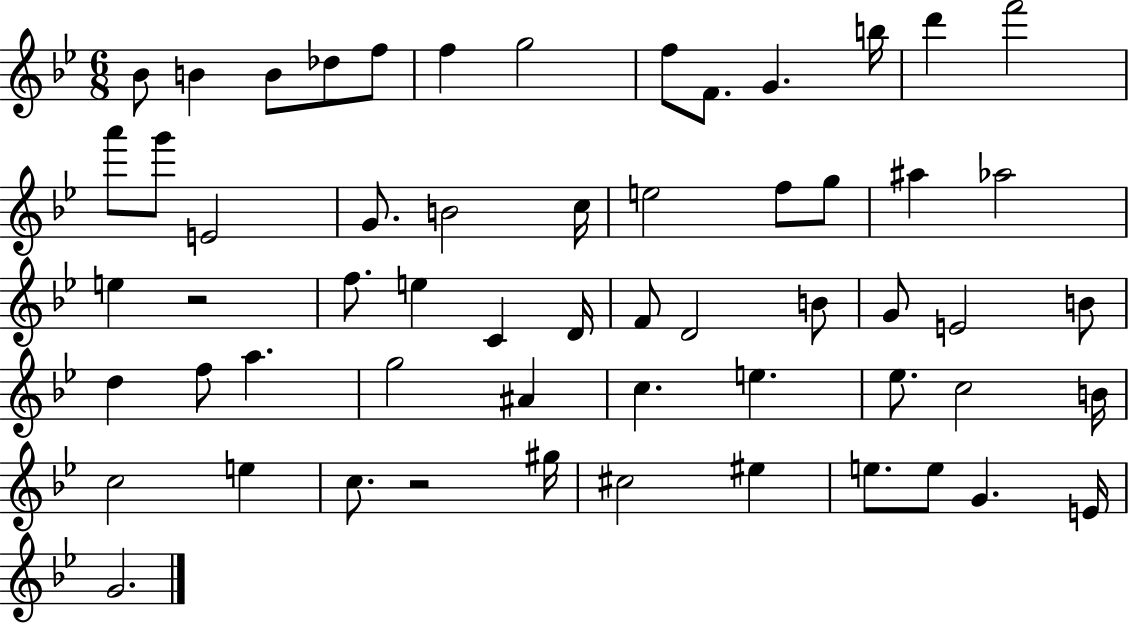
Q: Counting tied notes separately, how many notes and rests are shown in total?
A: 58